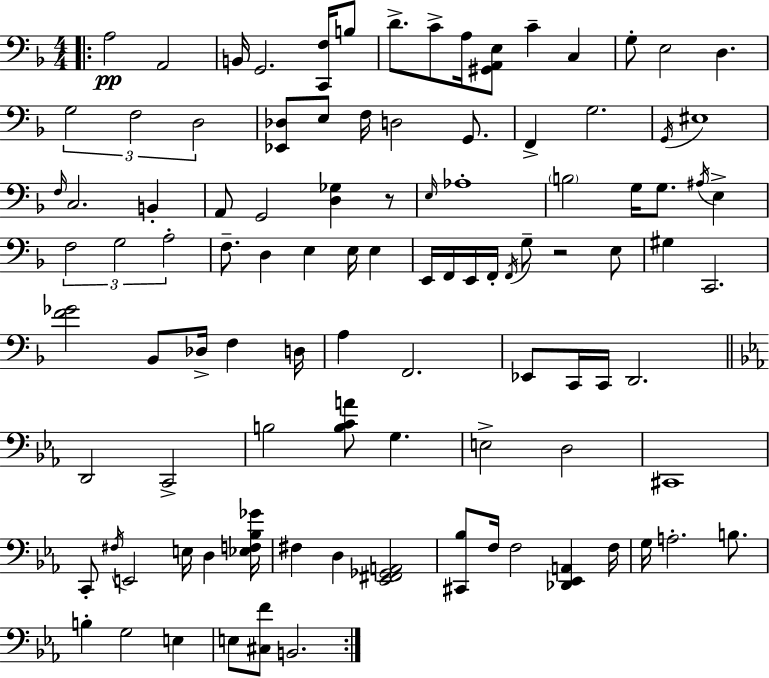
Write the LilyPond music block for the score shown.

{
  \clef bass
  \numericTimeSignature
  \time 4/4
  \key f \major
  \repeat volta 2 { \bar ".|:" a2\pp a,2 | b,16 g,2. <c, f>16 b8 | d'8.-> c'8-> a16 <gis, a, e>8 c'4-- c4 | g8-. e2 d4. | \break \tuplet 3/2 { g2 f2 d2 } | <ees, des>8 e8 f16 d2 g,8. | f,4-> g2. | \acciaccatura { g,16 } eis1 | \break \grace { f16 } c2. b,4-. | a,8 g,2 <d ges>4 r8 | \grace { e16 } aes1-. | \parenthesize b2 g16 g8. \acciaccatura { ais16 } e4-> | \break \tuplet 3/2 { f2 g2 a2-. } | f8.-- d4 e4 e16 e4 | e,16 f,16 e,16 f,16-. \acciaccatura { f,16 } g8-- r2 e8 | gis4 c,2. | \break <f' ges'>2 bes,8 des16-> f4 d16 | a4 f,2. | ees,8 c,16 c,16 d,2. | \bar "||" \break \key ees \major d,2 c,2-> | b2 <b c' a'>8 g4. | e2-> d2 | cis,1 | \break c,8-. \acciaccatura { fis16 } e,2 e16 d4 <ees f bes ges'>16 | fis4 d4 <ees, fis, ges, a,>2 | <cis, bes>8 f16 f2 <des, ees, a,>4 f16 | g16 a2.-. b8. | \break b4-. g2 e4 | e8 <cis f'>8 b,2. | }
}